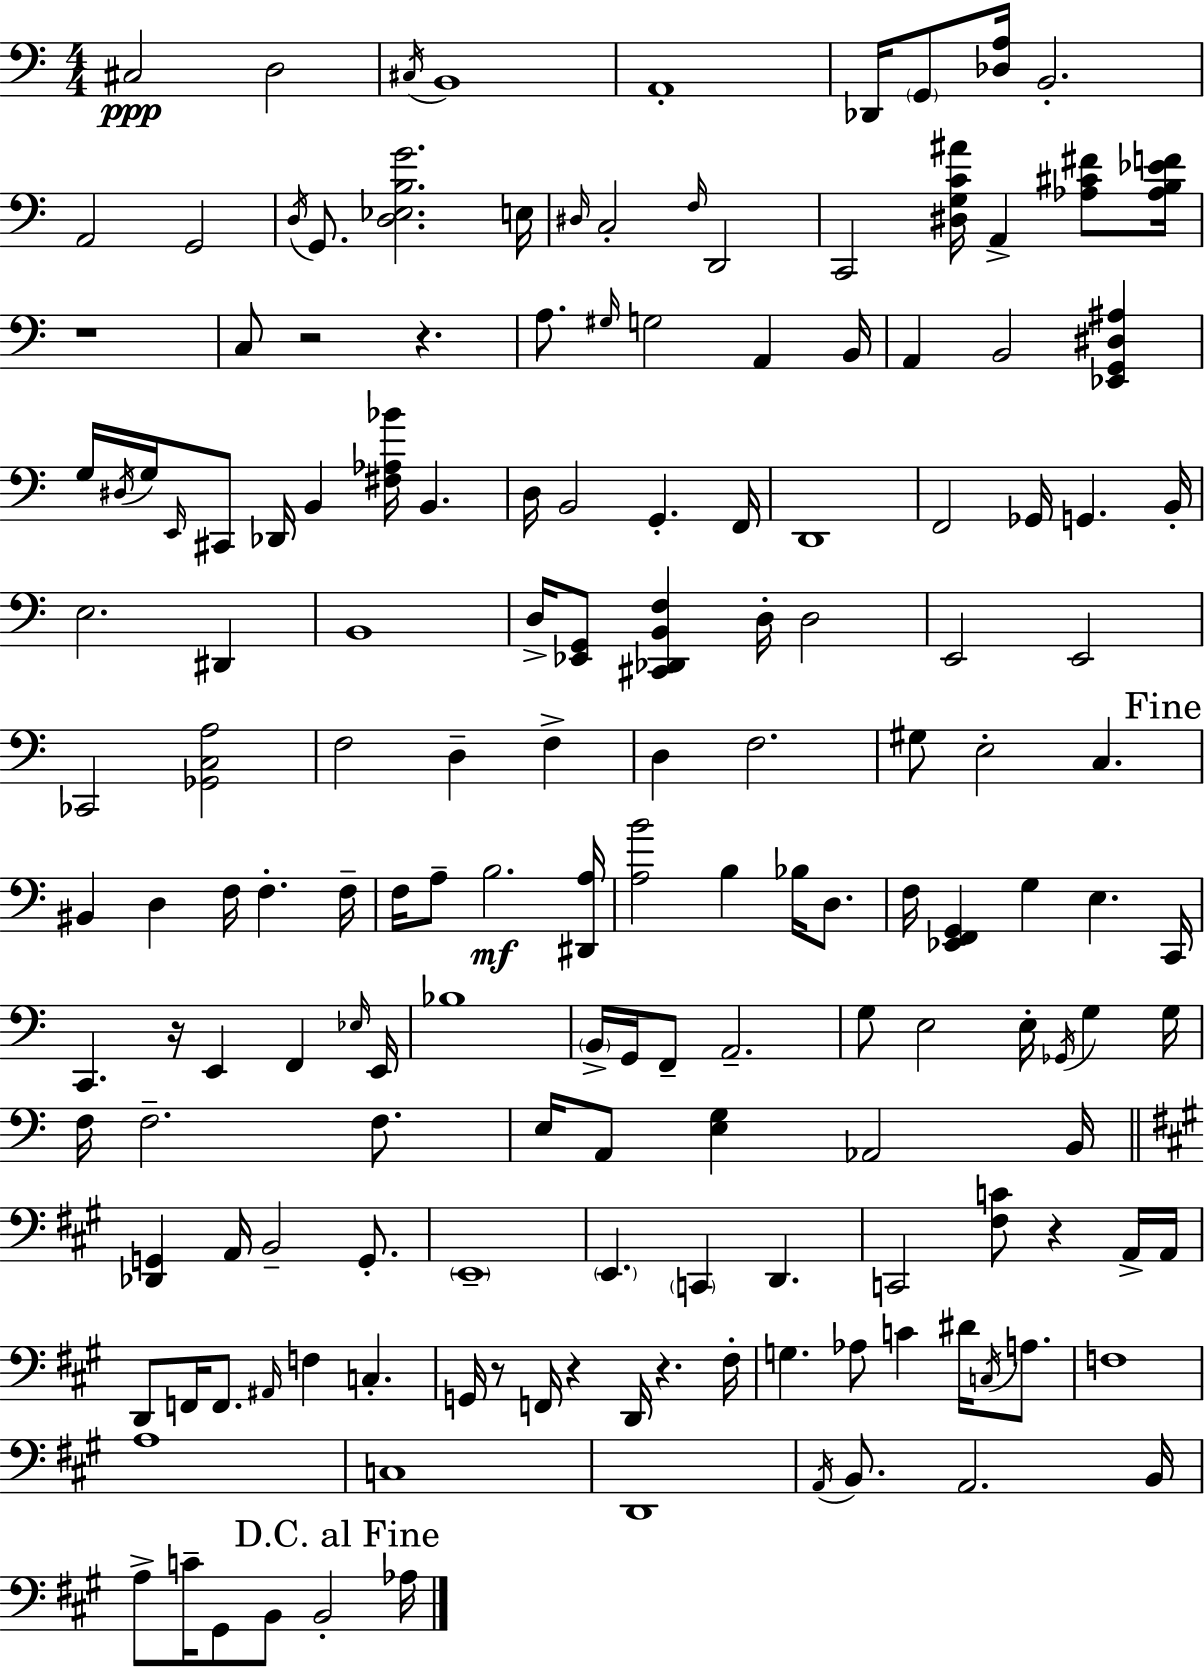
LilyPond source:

{
  \clef bass
  \numericTimeSignature
  \time 4/4
  \key c \major
  cis2\ppp d2 | \acciaccatura { cis16 } b,1 | a,1-. | des,16 \parenthesize g,8 <des a>16 b,2.-. | \break a,2 g,2 | \acciaccatura { d16 } g,8. <d ees b g'>2. e16 | \grace { dis16 } c2-. \grace { f16 } d,2 | c,2 <dis g c' ais'>16 a,4-> <aes cis' fis'>8 <aes b ees' f'>16 | \break r1 | c8 r2 r4. | a8. \grace { gis16 } g2 a,4 b,16 | a,4 b,2 <ees, g, dis ais>4 | \break g16 \acciaccatura { dis16 } g16 \grace { e,16 } cis,8 des,16 b,4 <fis aes bes'>16 b,4. | d16 b,2 g,4.-. f,16 | d,1 | f,2 ges,16 g,4. b,16-. | \break e2. dis,4 | b,1 | d16-> <ees, g,>8 <cis, des, b, f>4 d16-. d2 | e,2 e,2 | \break ces,2 <ges, c a>2 | f2 d4-- f4-> | d4 f2. | gis8 e2-. c4. | \break \once \override Score.RehearsalMark.break-visibility = #begin-of-line-invisible \once \override Score.RehearsalMark.self-alignment-X = #RIGHT \mark "Fine" bis,4 d4 f16 f4.-. f16-- | f16 a8-- b2.\mf <dis, a>16 | <a b'>2 b4 bes16 d8. | f16 <ees, f, g,>4 g4 e4. c,16 | \break c,4. r16 e,4 f,4 \grace { ees16 } e,16 | bes1 | \parenthesize b,16-> g,16 f,8-- a,2.-- | g8 e2 e16-. \acciaccatura { ges,16 } g4 g16 | \break f16 f2.-- f8. | e16 a,8 <e g>4 aes,2 b,16 | \bar "||" \break \key a \major <des, g,>4 a,16 b,2-- g,8.-. | \parenthesize e,1-- | \parenthesize e,4. \parenthesize c,4 d,4. | c,2 <fis c'>8 r4 a,16-> a,16 | \break d,8 f,16 f,8. \grace { ais,16 } f4 c4.-. | g,16 r8 f,16 r4 d,16 r4. fis16-. | g4. aes8 c'4 dis'16 \acciaccatura { c16 } a8. | f1 | \break a1 | c1 | d,1 | \acciaccatura { a,16 } b,8. a,2. b,16 | \break a8-> c'16-- gis,8 b,8 b,2-. aes16 | \once \override Score.RehearsalMark.break-visibility = #begin-of-line-invisible \once \override Score.RehearsalMark.self-alignment-X = #RIGHT \mark "D.C. al Fine" \bar "|."
}